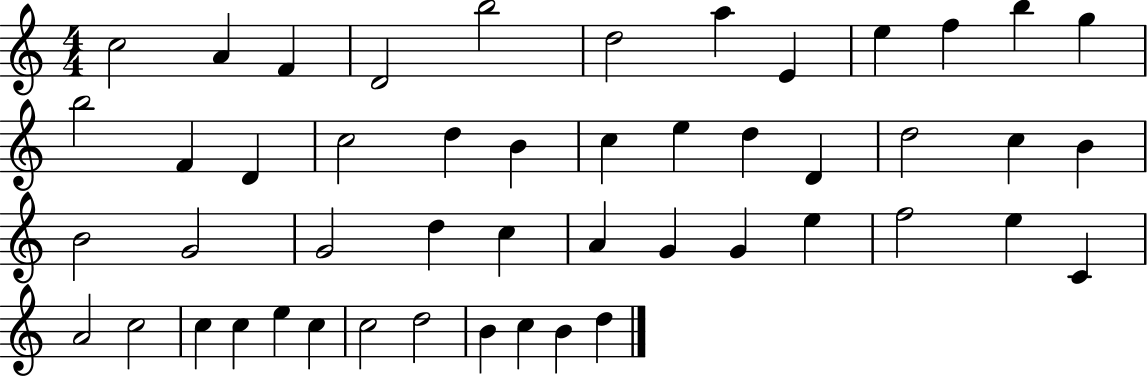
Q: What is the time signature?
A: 4/4